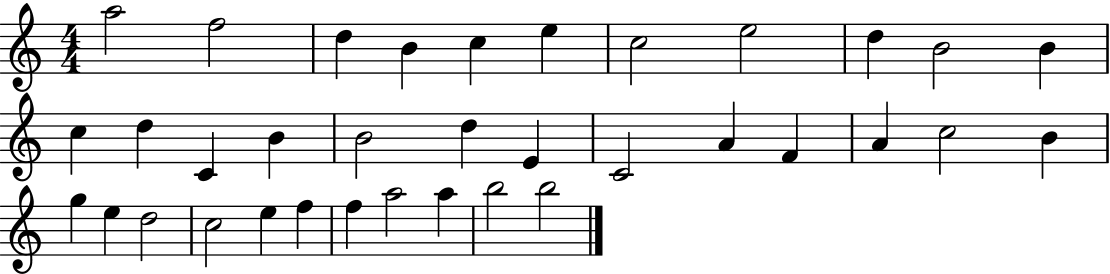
{
  \clef treble
  \numericTimeSignature
  \time 4/4
  \key c \major
  a''2 f''2 | d''4 b'4 c''4 e''4 | c''2 e''2 | d''4 b'2 b'4 | \break c''4 d''4 c'4 b'4 | b'2 d''4 e'4 | c'2 a'4 f'4 | a'4 c''2 b'4 | \break g''4 e''4 d''2 | c''2 e''4 f''4 | f''4 a''2 a''4 | b''2 b''2 | \break \bar "|."
}